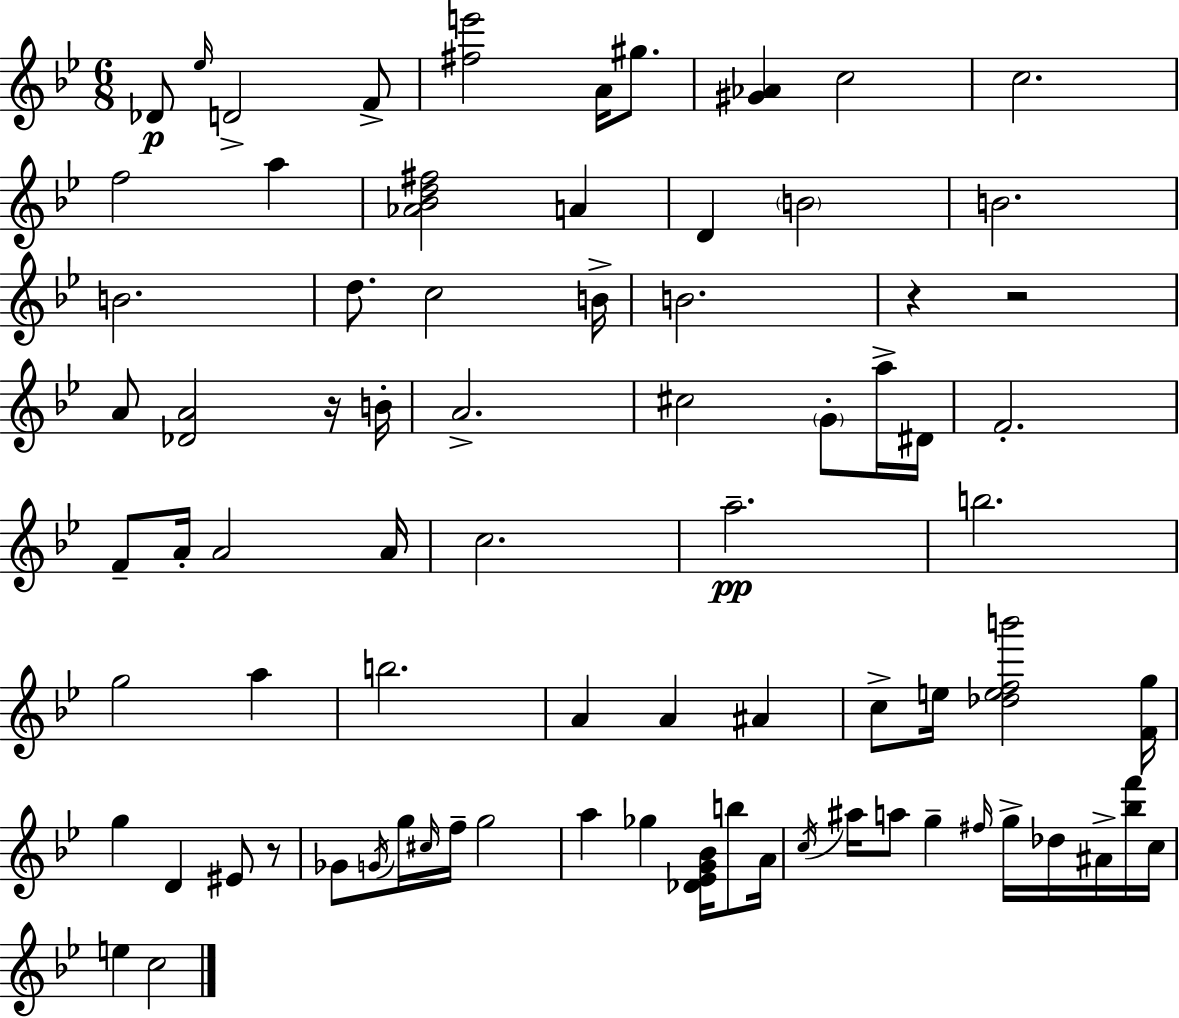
Db4/e {Eb5/s} D4/h F4/e [F#5,E6]/h A4/s G#5/e. [G#4,Ab4]/q C5/h C5/h. F5/h A5/q [Ab4,Bb4,D5,F#5]/h A4/q D4/q B4/h B4/h. B4/h. D5/e. C5/h B4/s B4/h. R/q R/h A4/e [Db4,A4]/h R/s B4/s A4/h. C#5/h G4/e A5/s D#4/s F4/h. F4/e A4/s A4/h A4/s C5/h. A5/h. B5/h. G5/h A5/q B5/h. A4/q A4/q A#4/q C5/e E5/s [Db5,E5,F5,B6]/h [F4,G5]/s G5/q D4/q E#4/e R/e Gb4/e {G4/s} G5/s {C#5/s} F5/s G5/h A5/q Gb5/q [Db4,Eb4,G4,Bb4]/s B5/e A4/s {C5/s} A#5/s A5/e G5/q {F#5/s} G5/s Db5/s A#4/s [Bb5,F6]/s C5/s E5/q C5/h